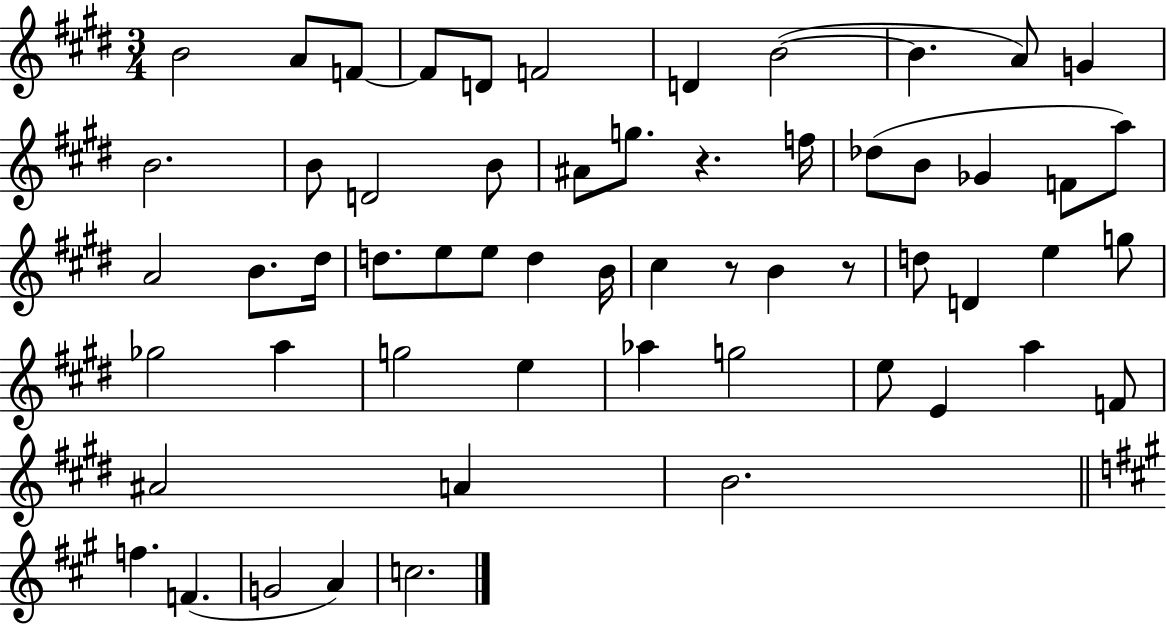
X:1
T:
M:3/4
L:1/8
K:E
B4 A =F- | =F =D =F4 | =D2 (B4- | B3 A) =G2 |
B6 | B =D4 B | ^A =g3/2 z3 =f/2 | (_d B _G2 =F a) |
A4 B3/2 d/2 | =d3/2 e e =d2 B/2 | c2 z B2 z | =d =D2 e2 =g |
_g4 a2 | =g4 e2 | _a2 =g4 | e E2 a2 =F |
^A4 =A2 | B6 ||
K:A
=f3 (=F3 | =G4 A2) | =c6 |]